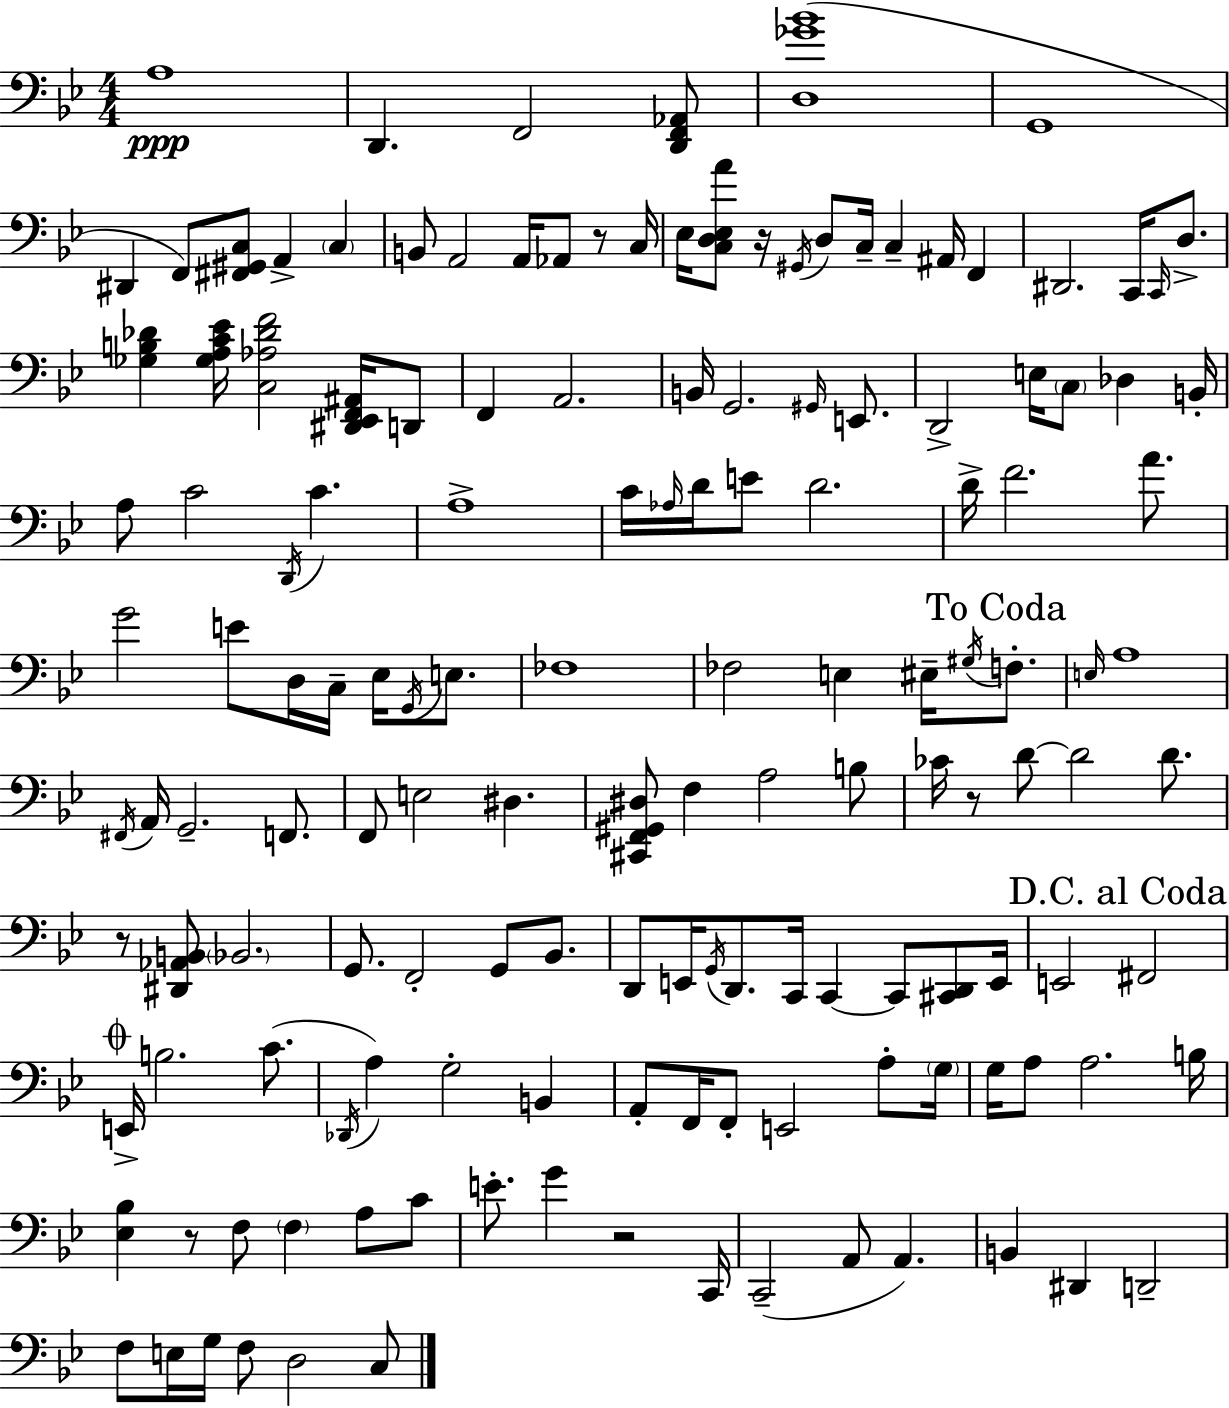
A3/w D2/q. F2/h [D2,F2,Ab2]/e [D3,Gb4,Bb4]/w G2/w D#2/q F2/e [F#2,G#2,C3]/e A2/q C3/q B2/e A2/h A2/s Ab2/e R/e C3/s Eb3/s [C3,D3,Eb3,A4]/e R/s {G#2/s} D3/e C3/s C3/q A#2/s F2/q D#2/h. C2/s {C2/s} D3/e. [Gb3,B3,Db4]/q [Gb3,A3,C4,Eb4]/s [C3,Ab3,Db4,F4]/h [D#2,Eb2,F2,A#2]/s D2/e F2/q A2/h. B2/s G2/h. {G#2/s} E2/e. D2/h E3/s C3/e Db3/q B2/s A3/e C4/h {D2/s} C4/q. A3/w C4/s {Ab3/s} D4/s E4/e D4/h. D4/s F4/h. A4/e. G4/h E4/e D3/s C3/s Eb3/s {G2/s} E3/e. Fb3/w Fb3/h E3/q E#3/s {G#3/s} F3/e. {E3/s} A3/w {F#2/s} A2/s G2/h. F2/e. F2/e E3/h D#3/q. [C#2,F2,G#2,D#3]/e F3/q A3/h B3/e Cb4/s R/e D4/e D4/h D4/e. R/e [D#2,Ab2,B2]/e Bb2/h. G2/e. F2/h G2/e Bb2/e. D2/e E2/s {G2/s} D2/e. C2/s C2/q C2/e [C#2,D2]/e E2/s E2/h F#2/h E2/s B3/h. C4/e. {Db2/s} A3/q G3/h B2/q A2/e F2/s F2/e E2/h A3/e G3/s G3/s A3/e A3/h. B3/s [Eb3,Bb3]/q R/e F3/e F3/q A3/e C4/e E4/e. G4/q R/h C2/s C2/h A2/e A2/q. B2/q D#2/q D2/h F3/e E3/s G3/s F3/e D3/h C3/e